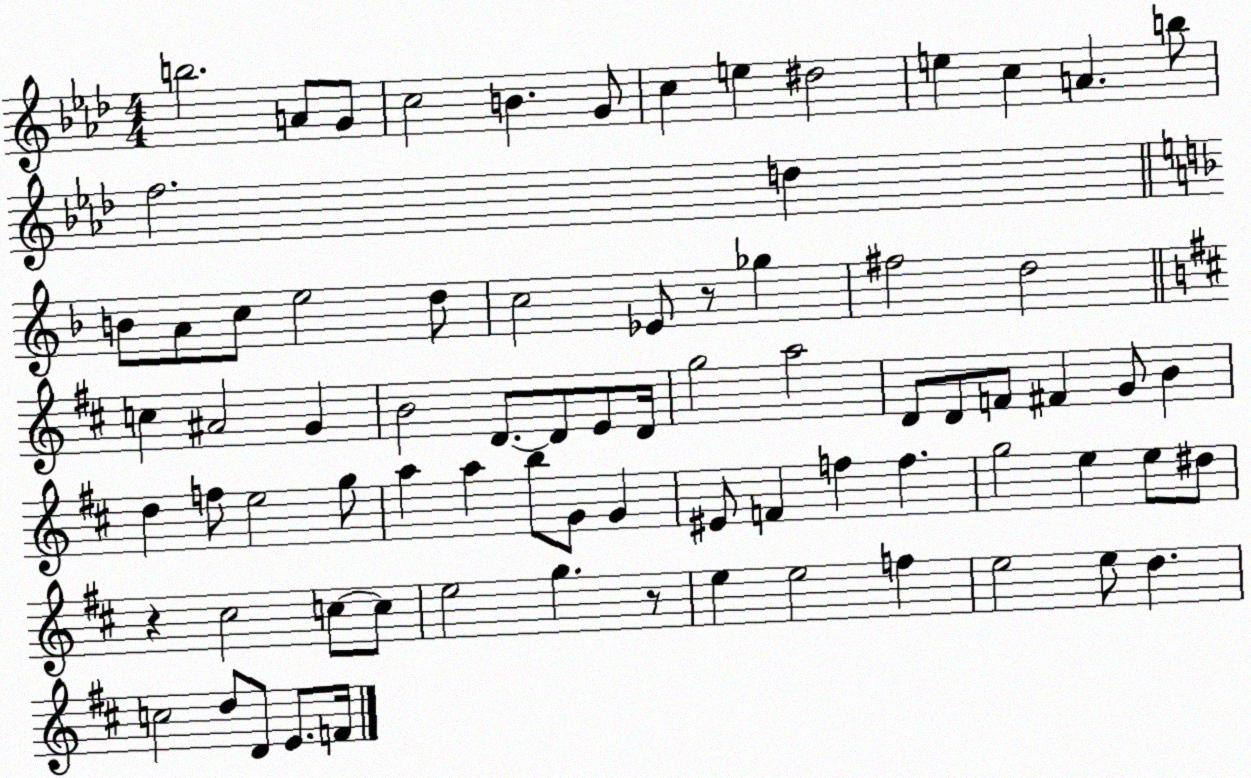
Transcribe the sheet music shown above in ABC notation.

X:1
T:
M:4/4
L:1/8
K:Ab
=b6 =A G | c4 =B3 G | c2 =e2 ^d4 | =e2 c2 =A3 =b |
f6 =d2 ||
K:F
=B A c e4 d | c4 _E z _g2 | ^f4 d4 ||
K:Bm
=c2 ^A4 G2 | B4 D3/2- D E D/2 | g4 a4 | D D =F ^F2 G B2 |
d2 =f e4 g | a2 a2 b G G2 | ^E =F2 =f2 =f3 | g4 e2 e ^d |
z2 c4 =c- =c | e4 g3 z | e2 e4 =f2 | e4 e d3 |
=c4 d D E3/2 =F/2 |]